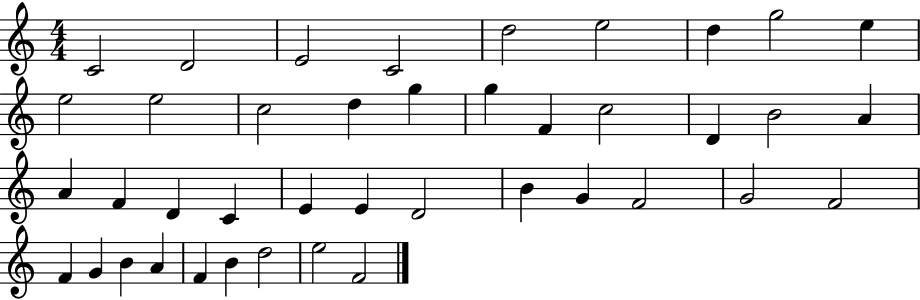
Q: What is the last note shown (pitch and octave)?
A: F4